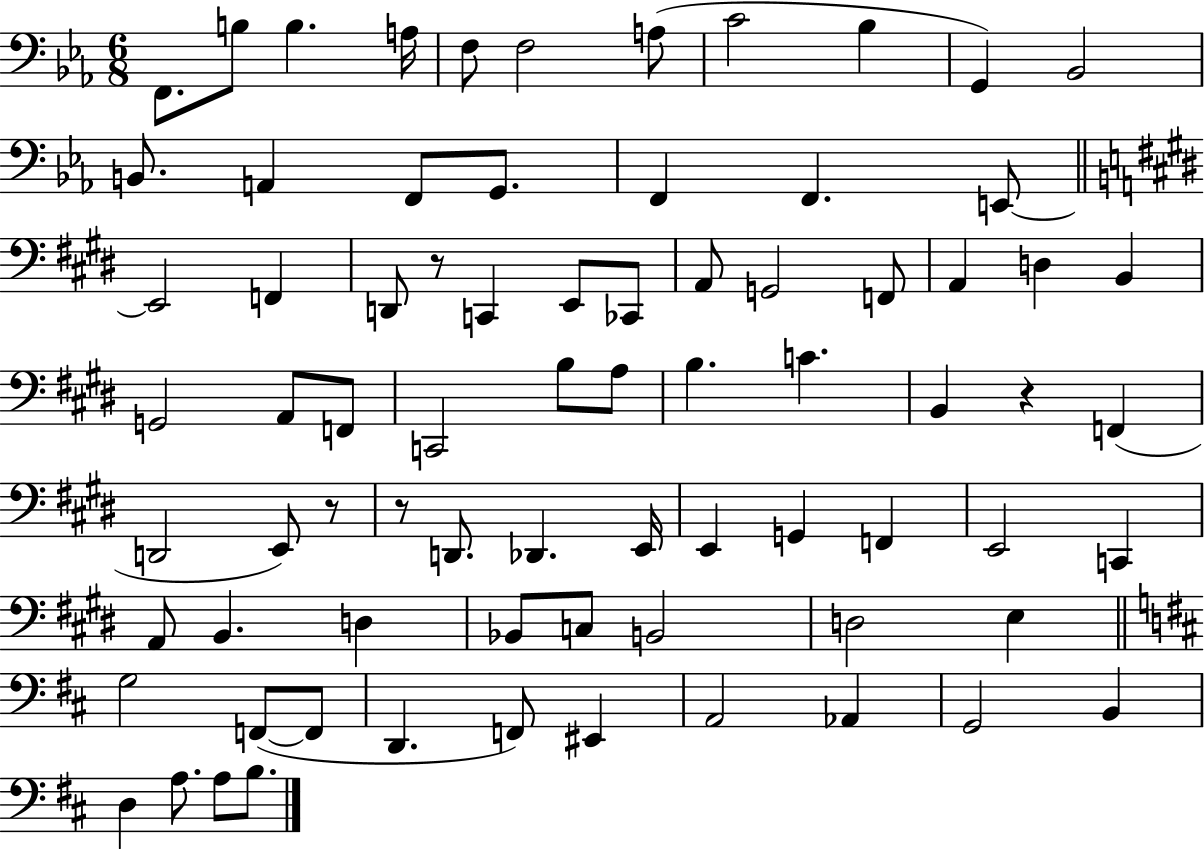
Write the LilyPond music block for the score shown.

{
  \clef bass
  \numericTimeSignature
  \time 6/8
  \key ees \major
  f,8. b8 b4. a16 | f8 f2 a8( | c'2 bes4 | g,4) bes,2 | \break b,8. a,4 f,8 g,8. | f,4 f,4. e,8~ | \bar "||" \break \key e \major e,2 f,4 | d,8 r8 c,4 e,8 ces,8 | a,8 g,2 f,8 | a,4 d4 b,4 | \break g,2 a,8 f,8 | c,2 b8 a8 | b4. c'4. | b,4 r4 f,4( | \break d,2 e,8) r8 | r8 d,8. des,4. e,16 | e,4 g,4 f,4 | e,2 c,4 | \break a,8 b,4. d4 | bes,8 c8 b,2 | d2 e4 | \bar "||" \break \key d \major g2 f,8~( f,8 | d,4. f,8) eis,4 | a,2 aes,4 | g,2 b,4 | \break d4 a8. a8 b8. | \bar "|."
}